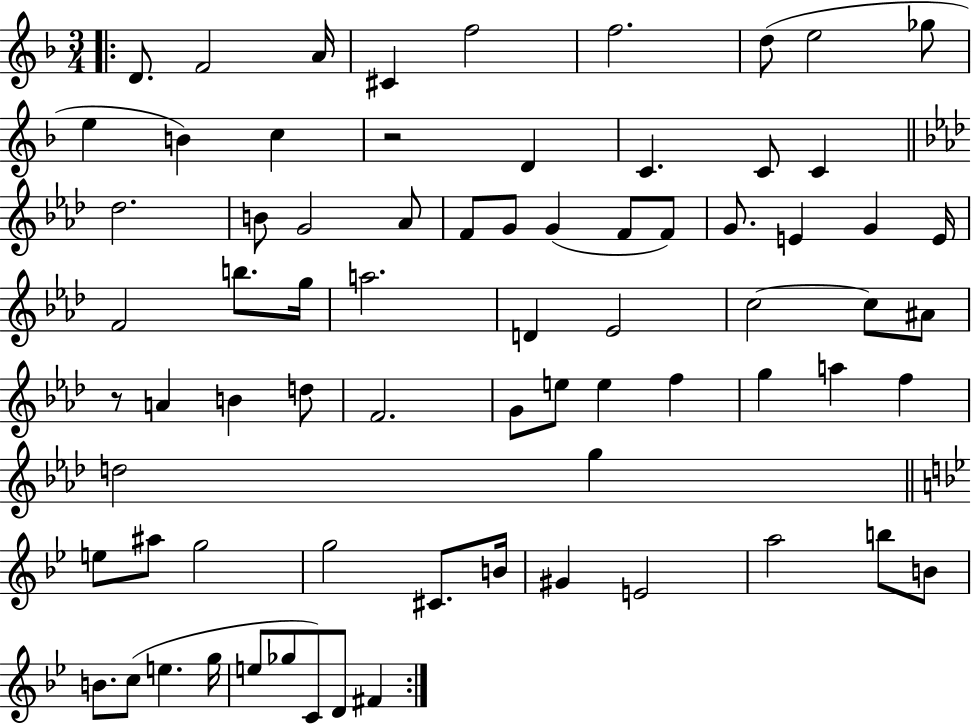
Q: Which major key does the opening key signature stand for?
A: F major